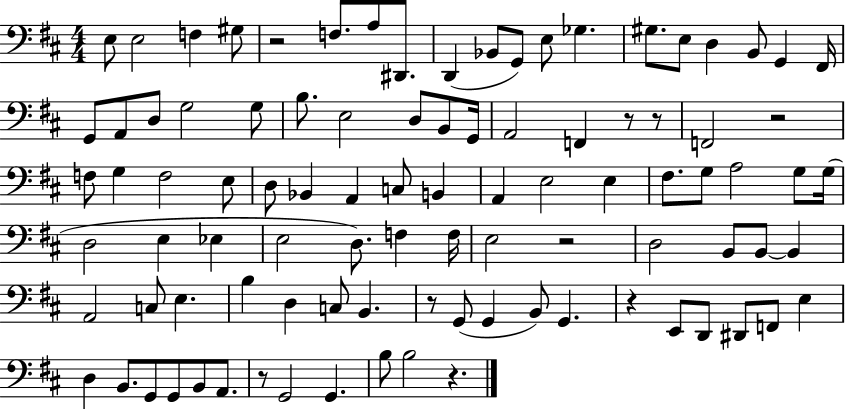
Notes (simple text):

E3/e E3/h F3/q G#3/e R/h F3/e. A3/e D#2/e. D2/q Bb2/e G2/e E3/e Gb3/q. G#3/e. E3/e D3/q B2/e G2/q F#2/s G2/e A2/e D3/e G3/h G3/e B3/e. E3/h D3/e B2/e G2/s A2/h F2/q R/e R/e F2/h R/h F3/e G3/q F3/h E3/e D3/e Bb2/q A2/q C3/e B2/q A2/q E3/h E3/q F#3/e. G3/e A3/h G3/e G3/s D3/h E3/q Eb3/q E3/h D3/e. F3/q F3/s E3/h R/h D3/h B2/e B2/e B2/q A2/h C3/e E3/q. B3/q D3/q C3/e B2/q. R/e G2/e G2/q B2/e G2/q. R/q E2/e D2/e D#2/e F2/e E3/q D3/q B2/e. G2/e G2/e B2/e A2/e. R/e G2/h G2/q. B3/e B3/h R/q.